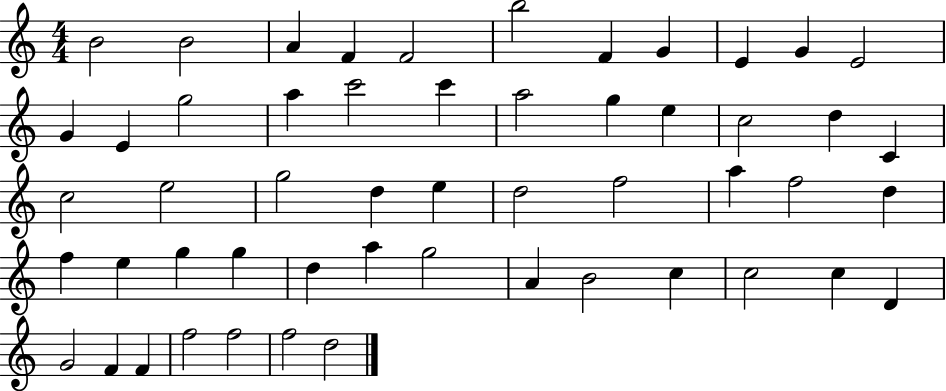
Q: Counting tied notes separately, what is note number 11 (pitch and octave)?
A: E4